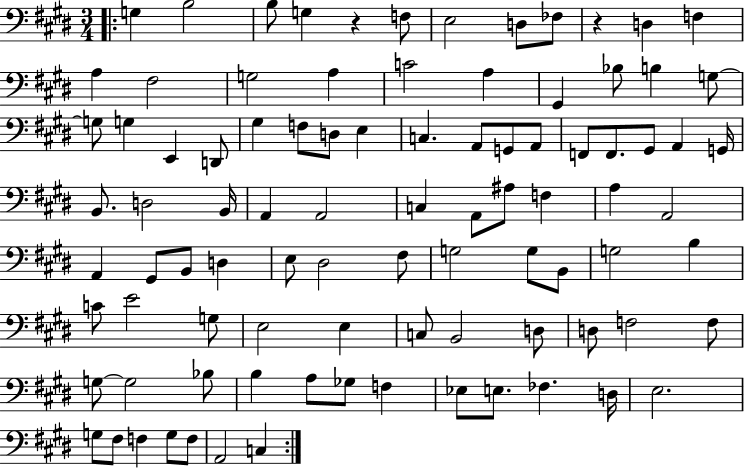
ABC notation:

X:1
T:
M:3/4
L:1/8
K:E clef=bass
|: =G,2 B,4 | B, =G,2 z2 =F, | E,4 =D, _F, | z2 =D,2 =F,2 |
A,2 F,4 | =G,4 A,2 | =C4 A,2 | G,,2 _B, =B,2 =G,- |
=G, =G,2 E,,2 =D,, | G,2 =F, =D, E,2 | =C,3 A,, =G,, A,, | =F,, =F,,3/2 G,, A,,2 =G,,/2 |
B,,3/2 =D,4 B,,/2 | A,,2 A,,4 | =C,2 A,, ^A, =F,2 | A,2 A,,4 |
A,,2 G,, B,, =D,2 | E, D,4 F, | =G,4 =G, B,, | =G,4 B,2 |
=C E4 =G, | E,4 E,2 | =C, B,,4 =D, | =D, =F,4 =F, |
=G,- =G,4 _B, | B,2 A, _G, =F,2 | _E, =E,3/2 _F,3 =D,/2 | E,6 |
=G, F, =F,2 =G, =F, | A,,4 =C,2 :|